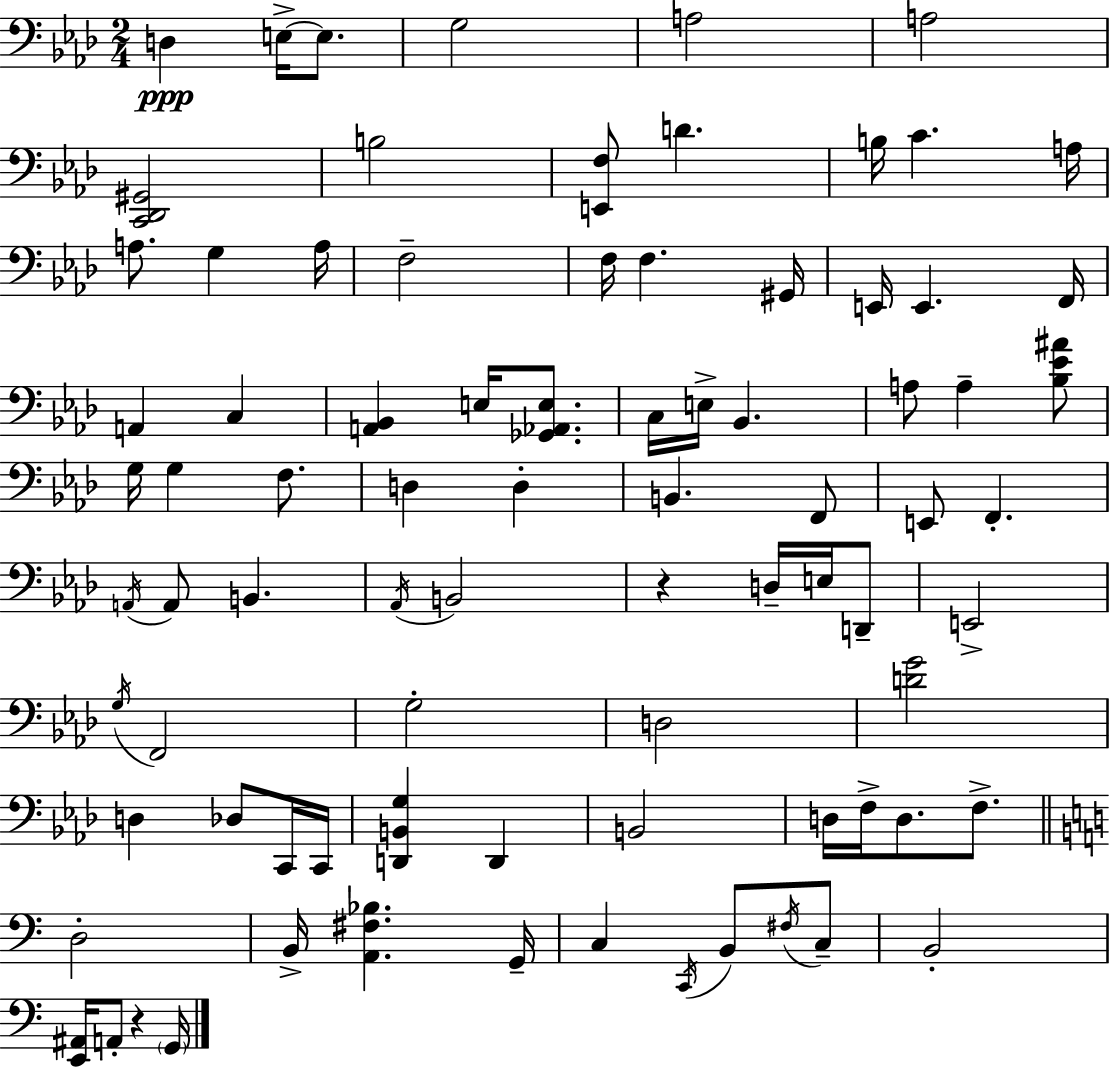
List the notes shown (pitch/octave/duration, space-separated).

D3/q E3/s E3/e. G3/h A3/h A3/h [C2,Db2,G#2]/h B3/h [E2,F3]/e D4/q. B3/s C4/q. A3/s A3/e. G3/q A3/s F3/h F3/s F3/q. G#2/s E2/s E2/q. F2/s A2/q C3/q [A2,Bb2]/q E3/s [Gb2,Ab2,E3]/e. C3/s E3/s Bb2/q. A3/e A3/q [Bb3,Eb4,A#4]/e G3/s G3/q F3/e. D3/q D3/q B2/q. F2/e E2/e F2/q. {A2/s} A2/e B2/q. {Ab2/s} B2/h R/q D3/s E3/s D2/e E2/h {G3/s} F2/h G3/h D3/h [D4,G4]/h D3/q Db3/e C2/s C2/s [D2,B2,G3]/q D2/q B2/h D3/s F3/s D3/e. F3/e. D3/h B2/s [A2,F#3,Bb3]/q. G2/s C3/q {C2/s} B2/e {F#3/s} C3/e B2/h [E2,A#2]/s A2/e R/q G2/s